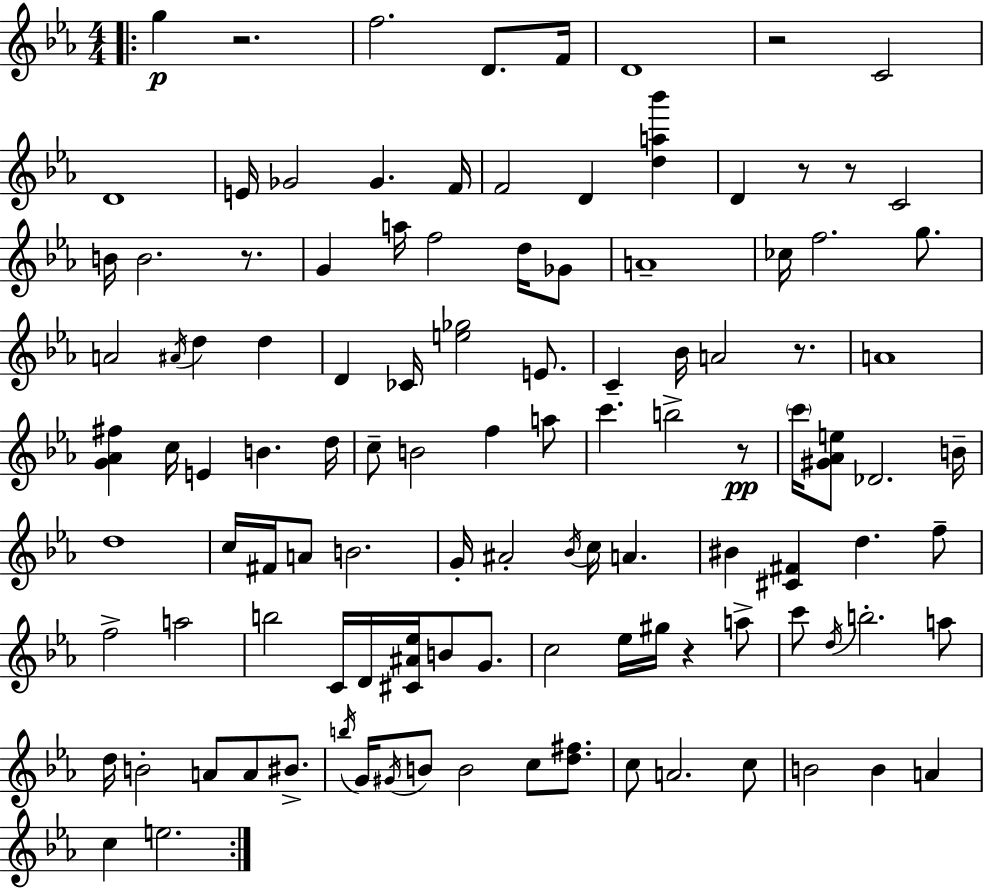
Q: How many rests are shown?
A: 8